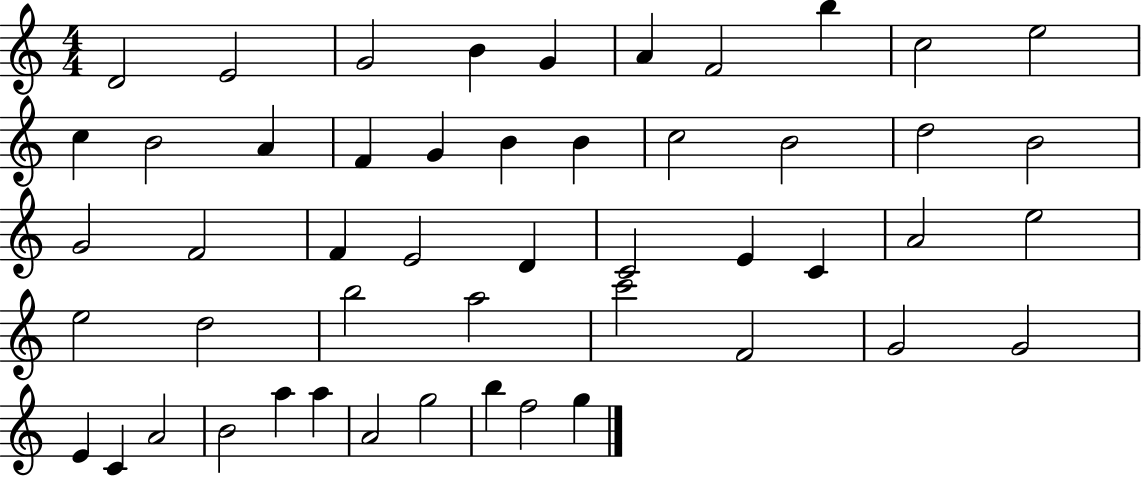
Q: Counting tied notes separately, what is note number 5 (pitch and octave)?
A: G4